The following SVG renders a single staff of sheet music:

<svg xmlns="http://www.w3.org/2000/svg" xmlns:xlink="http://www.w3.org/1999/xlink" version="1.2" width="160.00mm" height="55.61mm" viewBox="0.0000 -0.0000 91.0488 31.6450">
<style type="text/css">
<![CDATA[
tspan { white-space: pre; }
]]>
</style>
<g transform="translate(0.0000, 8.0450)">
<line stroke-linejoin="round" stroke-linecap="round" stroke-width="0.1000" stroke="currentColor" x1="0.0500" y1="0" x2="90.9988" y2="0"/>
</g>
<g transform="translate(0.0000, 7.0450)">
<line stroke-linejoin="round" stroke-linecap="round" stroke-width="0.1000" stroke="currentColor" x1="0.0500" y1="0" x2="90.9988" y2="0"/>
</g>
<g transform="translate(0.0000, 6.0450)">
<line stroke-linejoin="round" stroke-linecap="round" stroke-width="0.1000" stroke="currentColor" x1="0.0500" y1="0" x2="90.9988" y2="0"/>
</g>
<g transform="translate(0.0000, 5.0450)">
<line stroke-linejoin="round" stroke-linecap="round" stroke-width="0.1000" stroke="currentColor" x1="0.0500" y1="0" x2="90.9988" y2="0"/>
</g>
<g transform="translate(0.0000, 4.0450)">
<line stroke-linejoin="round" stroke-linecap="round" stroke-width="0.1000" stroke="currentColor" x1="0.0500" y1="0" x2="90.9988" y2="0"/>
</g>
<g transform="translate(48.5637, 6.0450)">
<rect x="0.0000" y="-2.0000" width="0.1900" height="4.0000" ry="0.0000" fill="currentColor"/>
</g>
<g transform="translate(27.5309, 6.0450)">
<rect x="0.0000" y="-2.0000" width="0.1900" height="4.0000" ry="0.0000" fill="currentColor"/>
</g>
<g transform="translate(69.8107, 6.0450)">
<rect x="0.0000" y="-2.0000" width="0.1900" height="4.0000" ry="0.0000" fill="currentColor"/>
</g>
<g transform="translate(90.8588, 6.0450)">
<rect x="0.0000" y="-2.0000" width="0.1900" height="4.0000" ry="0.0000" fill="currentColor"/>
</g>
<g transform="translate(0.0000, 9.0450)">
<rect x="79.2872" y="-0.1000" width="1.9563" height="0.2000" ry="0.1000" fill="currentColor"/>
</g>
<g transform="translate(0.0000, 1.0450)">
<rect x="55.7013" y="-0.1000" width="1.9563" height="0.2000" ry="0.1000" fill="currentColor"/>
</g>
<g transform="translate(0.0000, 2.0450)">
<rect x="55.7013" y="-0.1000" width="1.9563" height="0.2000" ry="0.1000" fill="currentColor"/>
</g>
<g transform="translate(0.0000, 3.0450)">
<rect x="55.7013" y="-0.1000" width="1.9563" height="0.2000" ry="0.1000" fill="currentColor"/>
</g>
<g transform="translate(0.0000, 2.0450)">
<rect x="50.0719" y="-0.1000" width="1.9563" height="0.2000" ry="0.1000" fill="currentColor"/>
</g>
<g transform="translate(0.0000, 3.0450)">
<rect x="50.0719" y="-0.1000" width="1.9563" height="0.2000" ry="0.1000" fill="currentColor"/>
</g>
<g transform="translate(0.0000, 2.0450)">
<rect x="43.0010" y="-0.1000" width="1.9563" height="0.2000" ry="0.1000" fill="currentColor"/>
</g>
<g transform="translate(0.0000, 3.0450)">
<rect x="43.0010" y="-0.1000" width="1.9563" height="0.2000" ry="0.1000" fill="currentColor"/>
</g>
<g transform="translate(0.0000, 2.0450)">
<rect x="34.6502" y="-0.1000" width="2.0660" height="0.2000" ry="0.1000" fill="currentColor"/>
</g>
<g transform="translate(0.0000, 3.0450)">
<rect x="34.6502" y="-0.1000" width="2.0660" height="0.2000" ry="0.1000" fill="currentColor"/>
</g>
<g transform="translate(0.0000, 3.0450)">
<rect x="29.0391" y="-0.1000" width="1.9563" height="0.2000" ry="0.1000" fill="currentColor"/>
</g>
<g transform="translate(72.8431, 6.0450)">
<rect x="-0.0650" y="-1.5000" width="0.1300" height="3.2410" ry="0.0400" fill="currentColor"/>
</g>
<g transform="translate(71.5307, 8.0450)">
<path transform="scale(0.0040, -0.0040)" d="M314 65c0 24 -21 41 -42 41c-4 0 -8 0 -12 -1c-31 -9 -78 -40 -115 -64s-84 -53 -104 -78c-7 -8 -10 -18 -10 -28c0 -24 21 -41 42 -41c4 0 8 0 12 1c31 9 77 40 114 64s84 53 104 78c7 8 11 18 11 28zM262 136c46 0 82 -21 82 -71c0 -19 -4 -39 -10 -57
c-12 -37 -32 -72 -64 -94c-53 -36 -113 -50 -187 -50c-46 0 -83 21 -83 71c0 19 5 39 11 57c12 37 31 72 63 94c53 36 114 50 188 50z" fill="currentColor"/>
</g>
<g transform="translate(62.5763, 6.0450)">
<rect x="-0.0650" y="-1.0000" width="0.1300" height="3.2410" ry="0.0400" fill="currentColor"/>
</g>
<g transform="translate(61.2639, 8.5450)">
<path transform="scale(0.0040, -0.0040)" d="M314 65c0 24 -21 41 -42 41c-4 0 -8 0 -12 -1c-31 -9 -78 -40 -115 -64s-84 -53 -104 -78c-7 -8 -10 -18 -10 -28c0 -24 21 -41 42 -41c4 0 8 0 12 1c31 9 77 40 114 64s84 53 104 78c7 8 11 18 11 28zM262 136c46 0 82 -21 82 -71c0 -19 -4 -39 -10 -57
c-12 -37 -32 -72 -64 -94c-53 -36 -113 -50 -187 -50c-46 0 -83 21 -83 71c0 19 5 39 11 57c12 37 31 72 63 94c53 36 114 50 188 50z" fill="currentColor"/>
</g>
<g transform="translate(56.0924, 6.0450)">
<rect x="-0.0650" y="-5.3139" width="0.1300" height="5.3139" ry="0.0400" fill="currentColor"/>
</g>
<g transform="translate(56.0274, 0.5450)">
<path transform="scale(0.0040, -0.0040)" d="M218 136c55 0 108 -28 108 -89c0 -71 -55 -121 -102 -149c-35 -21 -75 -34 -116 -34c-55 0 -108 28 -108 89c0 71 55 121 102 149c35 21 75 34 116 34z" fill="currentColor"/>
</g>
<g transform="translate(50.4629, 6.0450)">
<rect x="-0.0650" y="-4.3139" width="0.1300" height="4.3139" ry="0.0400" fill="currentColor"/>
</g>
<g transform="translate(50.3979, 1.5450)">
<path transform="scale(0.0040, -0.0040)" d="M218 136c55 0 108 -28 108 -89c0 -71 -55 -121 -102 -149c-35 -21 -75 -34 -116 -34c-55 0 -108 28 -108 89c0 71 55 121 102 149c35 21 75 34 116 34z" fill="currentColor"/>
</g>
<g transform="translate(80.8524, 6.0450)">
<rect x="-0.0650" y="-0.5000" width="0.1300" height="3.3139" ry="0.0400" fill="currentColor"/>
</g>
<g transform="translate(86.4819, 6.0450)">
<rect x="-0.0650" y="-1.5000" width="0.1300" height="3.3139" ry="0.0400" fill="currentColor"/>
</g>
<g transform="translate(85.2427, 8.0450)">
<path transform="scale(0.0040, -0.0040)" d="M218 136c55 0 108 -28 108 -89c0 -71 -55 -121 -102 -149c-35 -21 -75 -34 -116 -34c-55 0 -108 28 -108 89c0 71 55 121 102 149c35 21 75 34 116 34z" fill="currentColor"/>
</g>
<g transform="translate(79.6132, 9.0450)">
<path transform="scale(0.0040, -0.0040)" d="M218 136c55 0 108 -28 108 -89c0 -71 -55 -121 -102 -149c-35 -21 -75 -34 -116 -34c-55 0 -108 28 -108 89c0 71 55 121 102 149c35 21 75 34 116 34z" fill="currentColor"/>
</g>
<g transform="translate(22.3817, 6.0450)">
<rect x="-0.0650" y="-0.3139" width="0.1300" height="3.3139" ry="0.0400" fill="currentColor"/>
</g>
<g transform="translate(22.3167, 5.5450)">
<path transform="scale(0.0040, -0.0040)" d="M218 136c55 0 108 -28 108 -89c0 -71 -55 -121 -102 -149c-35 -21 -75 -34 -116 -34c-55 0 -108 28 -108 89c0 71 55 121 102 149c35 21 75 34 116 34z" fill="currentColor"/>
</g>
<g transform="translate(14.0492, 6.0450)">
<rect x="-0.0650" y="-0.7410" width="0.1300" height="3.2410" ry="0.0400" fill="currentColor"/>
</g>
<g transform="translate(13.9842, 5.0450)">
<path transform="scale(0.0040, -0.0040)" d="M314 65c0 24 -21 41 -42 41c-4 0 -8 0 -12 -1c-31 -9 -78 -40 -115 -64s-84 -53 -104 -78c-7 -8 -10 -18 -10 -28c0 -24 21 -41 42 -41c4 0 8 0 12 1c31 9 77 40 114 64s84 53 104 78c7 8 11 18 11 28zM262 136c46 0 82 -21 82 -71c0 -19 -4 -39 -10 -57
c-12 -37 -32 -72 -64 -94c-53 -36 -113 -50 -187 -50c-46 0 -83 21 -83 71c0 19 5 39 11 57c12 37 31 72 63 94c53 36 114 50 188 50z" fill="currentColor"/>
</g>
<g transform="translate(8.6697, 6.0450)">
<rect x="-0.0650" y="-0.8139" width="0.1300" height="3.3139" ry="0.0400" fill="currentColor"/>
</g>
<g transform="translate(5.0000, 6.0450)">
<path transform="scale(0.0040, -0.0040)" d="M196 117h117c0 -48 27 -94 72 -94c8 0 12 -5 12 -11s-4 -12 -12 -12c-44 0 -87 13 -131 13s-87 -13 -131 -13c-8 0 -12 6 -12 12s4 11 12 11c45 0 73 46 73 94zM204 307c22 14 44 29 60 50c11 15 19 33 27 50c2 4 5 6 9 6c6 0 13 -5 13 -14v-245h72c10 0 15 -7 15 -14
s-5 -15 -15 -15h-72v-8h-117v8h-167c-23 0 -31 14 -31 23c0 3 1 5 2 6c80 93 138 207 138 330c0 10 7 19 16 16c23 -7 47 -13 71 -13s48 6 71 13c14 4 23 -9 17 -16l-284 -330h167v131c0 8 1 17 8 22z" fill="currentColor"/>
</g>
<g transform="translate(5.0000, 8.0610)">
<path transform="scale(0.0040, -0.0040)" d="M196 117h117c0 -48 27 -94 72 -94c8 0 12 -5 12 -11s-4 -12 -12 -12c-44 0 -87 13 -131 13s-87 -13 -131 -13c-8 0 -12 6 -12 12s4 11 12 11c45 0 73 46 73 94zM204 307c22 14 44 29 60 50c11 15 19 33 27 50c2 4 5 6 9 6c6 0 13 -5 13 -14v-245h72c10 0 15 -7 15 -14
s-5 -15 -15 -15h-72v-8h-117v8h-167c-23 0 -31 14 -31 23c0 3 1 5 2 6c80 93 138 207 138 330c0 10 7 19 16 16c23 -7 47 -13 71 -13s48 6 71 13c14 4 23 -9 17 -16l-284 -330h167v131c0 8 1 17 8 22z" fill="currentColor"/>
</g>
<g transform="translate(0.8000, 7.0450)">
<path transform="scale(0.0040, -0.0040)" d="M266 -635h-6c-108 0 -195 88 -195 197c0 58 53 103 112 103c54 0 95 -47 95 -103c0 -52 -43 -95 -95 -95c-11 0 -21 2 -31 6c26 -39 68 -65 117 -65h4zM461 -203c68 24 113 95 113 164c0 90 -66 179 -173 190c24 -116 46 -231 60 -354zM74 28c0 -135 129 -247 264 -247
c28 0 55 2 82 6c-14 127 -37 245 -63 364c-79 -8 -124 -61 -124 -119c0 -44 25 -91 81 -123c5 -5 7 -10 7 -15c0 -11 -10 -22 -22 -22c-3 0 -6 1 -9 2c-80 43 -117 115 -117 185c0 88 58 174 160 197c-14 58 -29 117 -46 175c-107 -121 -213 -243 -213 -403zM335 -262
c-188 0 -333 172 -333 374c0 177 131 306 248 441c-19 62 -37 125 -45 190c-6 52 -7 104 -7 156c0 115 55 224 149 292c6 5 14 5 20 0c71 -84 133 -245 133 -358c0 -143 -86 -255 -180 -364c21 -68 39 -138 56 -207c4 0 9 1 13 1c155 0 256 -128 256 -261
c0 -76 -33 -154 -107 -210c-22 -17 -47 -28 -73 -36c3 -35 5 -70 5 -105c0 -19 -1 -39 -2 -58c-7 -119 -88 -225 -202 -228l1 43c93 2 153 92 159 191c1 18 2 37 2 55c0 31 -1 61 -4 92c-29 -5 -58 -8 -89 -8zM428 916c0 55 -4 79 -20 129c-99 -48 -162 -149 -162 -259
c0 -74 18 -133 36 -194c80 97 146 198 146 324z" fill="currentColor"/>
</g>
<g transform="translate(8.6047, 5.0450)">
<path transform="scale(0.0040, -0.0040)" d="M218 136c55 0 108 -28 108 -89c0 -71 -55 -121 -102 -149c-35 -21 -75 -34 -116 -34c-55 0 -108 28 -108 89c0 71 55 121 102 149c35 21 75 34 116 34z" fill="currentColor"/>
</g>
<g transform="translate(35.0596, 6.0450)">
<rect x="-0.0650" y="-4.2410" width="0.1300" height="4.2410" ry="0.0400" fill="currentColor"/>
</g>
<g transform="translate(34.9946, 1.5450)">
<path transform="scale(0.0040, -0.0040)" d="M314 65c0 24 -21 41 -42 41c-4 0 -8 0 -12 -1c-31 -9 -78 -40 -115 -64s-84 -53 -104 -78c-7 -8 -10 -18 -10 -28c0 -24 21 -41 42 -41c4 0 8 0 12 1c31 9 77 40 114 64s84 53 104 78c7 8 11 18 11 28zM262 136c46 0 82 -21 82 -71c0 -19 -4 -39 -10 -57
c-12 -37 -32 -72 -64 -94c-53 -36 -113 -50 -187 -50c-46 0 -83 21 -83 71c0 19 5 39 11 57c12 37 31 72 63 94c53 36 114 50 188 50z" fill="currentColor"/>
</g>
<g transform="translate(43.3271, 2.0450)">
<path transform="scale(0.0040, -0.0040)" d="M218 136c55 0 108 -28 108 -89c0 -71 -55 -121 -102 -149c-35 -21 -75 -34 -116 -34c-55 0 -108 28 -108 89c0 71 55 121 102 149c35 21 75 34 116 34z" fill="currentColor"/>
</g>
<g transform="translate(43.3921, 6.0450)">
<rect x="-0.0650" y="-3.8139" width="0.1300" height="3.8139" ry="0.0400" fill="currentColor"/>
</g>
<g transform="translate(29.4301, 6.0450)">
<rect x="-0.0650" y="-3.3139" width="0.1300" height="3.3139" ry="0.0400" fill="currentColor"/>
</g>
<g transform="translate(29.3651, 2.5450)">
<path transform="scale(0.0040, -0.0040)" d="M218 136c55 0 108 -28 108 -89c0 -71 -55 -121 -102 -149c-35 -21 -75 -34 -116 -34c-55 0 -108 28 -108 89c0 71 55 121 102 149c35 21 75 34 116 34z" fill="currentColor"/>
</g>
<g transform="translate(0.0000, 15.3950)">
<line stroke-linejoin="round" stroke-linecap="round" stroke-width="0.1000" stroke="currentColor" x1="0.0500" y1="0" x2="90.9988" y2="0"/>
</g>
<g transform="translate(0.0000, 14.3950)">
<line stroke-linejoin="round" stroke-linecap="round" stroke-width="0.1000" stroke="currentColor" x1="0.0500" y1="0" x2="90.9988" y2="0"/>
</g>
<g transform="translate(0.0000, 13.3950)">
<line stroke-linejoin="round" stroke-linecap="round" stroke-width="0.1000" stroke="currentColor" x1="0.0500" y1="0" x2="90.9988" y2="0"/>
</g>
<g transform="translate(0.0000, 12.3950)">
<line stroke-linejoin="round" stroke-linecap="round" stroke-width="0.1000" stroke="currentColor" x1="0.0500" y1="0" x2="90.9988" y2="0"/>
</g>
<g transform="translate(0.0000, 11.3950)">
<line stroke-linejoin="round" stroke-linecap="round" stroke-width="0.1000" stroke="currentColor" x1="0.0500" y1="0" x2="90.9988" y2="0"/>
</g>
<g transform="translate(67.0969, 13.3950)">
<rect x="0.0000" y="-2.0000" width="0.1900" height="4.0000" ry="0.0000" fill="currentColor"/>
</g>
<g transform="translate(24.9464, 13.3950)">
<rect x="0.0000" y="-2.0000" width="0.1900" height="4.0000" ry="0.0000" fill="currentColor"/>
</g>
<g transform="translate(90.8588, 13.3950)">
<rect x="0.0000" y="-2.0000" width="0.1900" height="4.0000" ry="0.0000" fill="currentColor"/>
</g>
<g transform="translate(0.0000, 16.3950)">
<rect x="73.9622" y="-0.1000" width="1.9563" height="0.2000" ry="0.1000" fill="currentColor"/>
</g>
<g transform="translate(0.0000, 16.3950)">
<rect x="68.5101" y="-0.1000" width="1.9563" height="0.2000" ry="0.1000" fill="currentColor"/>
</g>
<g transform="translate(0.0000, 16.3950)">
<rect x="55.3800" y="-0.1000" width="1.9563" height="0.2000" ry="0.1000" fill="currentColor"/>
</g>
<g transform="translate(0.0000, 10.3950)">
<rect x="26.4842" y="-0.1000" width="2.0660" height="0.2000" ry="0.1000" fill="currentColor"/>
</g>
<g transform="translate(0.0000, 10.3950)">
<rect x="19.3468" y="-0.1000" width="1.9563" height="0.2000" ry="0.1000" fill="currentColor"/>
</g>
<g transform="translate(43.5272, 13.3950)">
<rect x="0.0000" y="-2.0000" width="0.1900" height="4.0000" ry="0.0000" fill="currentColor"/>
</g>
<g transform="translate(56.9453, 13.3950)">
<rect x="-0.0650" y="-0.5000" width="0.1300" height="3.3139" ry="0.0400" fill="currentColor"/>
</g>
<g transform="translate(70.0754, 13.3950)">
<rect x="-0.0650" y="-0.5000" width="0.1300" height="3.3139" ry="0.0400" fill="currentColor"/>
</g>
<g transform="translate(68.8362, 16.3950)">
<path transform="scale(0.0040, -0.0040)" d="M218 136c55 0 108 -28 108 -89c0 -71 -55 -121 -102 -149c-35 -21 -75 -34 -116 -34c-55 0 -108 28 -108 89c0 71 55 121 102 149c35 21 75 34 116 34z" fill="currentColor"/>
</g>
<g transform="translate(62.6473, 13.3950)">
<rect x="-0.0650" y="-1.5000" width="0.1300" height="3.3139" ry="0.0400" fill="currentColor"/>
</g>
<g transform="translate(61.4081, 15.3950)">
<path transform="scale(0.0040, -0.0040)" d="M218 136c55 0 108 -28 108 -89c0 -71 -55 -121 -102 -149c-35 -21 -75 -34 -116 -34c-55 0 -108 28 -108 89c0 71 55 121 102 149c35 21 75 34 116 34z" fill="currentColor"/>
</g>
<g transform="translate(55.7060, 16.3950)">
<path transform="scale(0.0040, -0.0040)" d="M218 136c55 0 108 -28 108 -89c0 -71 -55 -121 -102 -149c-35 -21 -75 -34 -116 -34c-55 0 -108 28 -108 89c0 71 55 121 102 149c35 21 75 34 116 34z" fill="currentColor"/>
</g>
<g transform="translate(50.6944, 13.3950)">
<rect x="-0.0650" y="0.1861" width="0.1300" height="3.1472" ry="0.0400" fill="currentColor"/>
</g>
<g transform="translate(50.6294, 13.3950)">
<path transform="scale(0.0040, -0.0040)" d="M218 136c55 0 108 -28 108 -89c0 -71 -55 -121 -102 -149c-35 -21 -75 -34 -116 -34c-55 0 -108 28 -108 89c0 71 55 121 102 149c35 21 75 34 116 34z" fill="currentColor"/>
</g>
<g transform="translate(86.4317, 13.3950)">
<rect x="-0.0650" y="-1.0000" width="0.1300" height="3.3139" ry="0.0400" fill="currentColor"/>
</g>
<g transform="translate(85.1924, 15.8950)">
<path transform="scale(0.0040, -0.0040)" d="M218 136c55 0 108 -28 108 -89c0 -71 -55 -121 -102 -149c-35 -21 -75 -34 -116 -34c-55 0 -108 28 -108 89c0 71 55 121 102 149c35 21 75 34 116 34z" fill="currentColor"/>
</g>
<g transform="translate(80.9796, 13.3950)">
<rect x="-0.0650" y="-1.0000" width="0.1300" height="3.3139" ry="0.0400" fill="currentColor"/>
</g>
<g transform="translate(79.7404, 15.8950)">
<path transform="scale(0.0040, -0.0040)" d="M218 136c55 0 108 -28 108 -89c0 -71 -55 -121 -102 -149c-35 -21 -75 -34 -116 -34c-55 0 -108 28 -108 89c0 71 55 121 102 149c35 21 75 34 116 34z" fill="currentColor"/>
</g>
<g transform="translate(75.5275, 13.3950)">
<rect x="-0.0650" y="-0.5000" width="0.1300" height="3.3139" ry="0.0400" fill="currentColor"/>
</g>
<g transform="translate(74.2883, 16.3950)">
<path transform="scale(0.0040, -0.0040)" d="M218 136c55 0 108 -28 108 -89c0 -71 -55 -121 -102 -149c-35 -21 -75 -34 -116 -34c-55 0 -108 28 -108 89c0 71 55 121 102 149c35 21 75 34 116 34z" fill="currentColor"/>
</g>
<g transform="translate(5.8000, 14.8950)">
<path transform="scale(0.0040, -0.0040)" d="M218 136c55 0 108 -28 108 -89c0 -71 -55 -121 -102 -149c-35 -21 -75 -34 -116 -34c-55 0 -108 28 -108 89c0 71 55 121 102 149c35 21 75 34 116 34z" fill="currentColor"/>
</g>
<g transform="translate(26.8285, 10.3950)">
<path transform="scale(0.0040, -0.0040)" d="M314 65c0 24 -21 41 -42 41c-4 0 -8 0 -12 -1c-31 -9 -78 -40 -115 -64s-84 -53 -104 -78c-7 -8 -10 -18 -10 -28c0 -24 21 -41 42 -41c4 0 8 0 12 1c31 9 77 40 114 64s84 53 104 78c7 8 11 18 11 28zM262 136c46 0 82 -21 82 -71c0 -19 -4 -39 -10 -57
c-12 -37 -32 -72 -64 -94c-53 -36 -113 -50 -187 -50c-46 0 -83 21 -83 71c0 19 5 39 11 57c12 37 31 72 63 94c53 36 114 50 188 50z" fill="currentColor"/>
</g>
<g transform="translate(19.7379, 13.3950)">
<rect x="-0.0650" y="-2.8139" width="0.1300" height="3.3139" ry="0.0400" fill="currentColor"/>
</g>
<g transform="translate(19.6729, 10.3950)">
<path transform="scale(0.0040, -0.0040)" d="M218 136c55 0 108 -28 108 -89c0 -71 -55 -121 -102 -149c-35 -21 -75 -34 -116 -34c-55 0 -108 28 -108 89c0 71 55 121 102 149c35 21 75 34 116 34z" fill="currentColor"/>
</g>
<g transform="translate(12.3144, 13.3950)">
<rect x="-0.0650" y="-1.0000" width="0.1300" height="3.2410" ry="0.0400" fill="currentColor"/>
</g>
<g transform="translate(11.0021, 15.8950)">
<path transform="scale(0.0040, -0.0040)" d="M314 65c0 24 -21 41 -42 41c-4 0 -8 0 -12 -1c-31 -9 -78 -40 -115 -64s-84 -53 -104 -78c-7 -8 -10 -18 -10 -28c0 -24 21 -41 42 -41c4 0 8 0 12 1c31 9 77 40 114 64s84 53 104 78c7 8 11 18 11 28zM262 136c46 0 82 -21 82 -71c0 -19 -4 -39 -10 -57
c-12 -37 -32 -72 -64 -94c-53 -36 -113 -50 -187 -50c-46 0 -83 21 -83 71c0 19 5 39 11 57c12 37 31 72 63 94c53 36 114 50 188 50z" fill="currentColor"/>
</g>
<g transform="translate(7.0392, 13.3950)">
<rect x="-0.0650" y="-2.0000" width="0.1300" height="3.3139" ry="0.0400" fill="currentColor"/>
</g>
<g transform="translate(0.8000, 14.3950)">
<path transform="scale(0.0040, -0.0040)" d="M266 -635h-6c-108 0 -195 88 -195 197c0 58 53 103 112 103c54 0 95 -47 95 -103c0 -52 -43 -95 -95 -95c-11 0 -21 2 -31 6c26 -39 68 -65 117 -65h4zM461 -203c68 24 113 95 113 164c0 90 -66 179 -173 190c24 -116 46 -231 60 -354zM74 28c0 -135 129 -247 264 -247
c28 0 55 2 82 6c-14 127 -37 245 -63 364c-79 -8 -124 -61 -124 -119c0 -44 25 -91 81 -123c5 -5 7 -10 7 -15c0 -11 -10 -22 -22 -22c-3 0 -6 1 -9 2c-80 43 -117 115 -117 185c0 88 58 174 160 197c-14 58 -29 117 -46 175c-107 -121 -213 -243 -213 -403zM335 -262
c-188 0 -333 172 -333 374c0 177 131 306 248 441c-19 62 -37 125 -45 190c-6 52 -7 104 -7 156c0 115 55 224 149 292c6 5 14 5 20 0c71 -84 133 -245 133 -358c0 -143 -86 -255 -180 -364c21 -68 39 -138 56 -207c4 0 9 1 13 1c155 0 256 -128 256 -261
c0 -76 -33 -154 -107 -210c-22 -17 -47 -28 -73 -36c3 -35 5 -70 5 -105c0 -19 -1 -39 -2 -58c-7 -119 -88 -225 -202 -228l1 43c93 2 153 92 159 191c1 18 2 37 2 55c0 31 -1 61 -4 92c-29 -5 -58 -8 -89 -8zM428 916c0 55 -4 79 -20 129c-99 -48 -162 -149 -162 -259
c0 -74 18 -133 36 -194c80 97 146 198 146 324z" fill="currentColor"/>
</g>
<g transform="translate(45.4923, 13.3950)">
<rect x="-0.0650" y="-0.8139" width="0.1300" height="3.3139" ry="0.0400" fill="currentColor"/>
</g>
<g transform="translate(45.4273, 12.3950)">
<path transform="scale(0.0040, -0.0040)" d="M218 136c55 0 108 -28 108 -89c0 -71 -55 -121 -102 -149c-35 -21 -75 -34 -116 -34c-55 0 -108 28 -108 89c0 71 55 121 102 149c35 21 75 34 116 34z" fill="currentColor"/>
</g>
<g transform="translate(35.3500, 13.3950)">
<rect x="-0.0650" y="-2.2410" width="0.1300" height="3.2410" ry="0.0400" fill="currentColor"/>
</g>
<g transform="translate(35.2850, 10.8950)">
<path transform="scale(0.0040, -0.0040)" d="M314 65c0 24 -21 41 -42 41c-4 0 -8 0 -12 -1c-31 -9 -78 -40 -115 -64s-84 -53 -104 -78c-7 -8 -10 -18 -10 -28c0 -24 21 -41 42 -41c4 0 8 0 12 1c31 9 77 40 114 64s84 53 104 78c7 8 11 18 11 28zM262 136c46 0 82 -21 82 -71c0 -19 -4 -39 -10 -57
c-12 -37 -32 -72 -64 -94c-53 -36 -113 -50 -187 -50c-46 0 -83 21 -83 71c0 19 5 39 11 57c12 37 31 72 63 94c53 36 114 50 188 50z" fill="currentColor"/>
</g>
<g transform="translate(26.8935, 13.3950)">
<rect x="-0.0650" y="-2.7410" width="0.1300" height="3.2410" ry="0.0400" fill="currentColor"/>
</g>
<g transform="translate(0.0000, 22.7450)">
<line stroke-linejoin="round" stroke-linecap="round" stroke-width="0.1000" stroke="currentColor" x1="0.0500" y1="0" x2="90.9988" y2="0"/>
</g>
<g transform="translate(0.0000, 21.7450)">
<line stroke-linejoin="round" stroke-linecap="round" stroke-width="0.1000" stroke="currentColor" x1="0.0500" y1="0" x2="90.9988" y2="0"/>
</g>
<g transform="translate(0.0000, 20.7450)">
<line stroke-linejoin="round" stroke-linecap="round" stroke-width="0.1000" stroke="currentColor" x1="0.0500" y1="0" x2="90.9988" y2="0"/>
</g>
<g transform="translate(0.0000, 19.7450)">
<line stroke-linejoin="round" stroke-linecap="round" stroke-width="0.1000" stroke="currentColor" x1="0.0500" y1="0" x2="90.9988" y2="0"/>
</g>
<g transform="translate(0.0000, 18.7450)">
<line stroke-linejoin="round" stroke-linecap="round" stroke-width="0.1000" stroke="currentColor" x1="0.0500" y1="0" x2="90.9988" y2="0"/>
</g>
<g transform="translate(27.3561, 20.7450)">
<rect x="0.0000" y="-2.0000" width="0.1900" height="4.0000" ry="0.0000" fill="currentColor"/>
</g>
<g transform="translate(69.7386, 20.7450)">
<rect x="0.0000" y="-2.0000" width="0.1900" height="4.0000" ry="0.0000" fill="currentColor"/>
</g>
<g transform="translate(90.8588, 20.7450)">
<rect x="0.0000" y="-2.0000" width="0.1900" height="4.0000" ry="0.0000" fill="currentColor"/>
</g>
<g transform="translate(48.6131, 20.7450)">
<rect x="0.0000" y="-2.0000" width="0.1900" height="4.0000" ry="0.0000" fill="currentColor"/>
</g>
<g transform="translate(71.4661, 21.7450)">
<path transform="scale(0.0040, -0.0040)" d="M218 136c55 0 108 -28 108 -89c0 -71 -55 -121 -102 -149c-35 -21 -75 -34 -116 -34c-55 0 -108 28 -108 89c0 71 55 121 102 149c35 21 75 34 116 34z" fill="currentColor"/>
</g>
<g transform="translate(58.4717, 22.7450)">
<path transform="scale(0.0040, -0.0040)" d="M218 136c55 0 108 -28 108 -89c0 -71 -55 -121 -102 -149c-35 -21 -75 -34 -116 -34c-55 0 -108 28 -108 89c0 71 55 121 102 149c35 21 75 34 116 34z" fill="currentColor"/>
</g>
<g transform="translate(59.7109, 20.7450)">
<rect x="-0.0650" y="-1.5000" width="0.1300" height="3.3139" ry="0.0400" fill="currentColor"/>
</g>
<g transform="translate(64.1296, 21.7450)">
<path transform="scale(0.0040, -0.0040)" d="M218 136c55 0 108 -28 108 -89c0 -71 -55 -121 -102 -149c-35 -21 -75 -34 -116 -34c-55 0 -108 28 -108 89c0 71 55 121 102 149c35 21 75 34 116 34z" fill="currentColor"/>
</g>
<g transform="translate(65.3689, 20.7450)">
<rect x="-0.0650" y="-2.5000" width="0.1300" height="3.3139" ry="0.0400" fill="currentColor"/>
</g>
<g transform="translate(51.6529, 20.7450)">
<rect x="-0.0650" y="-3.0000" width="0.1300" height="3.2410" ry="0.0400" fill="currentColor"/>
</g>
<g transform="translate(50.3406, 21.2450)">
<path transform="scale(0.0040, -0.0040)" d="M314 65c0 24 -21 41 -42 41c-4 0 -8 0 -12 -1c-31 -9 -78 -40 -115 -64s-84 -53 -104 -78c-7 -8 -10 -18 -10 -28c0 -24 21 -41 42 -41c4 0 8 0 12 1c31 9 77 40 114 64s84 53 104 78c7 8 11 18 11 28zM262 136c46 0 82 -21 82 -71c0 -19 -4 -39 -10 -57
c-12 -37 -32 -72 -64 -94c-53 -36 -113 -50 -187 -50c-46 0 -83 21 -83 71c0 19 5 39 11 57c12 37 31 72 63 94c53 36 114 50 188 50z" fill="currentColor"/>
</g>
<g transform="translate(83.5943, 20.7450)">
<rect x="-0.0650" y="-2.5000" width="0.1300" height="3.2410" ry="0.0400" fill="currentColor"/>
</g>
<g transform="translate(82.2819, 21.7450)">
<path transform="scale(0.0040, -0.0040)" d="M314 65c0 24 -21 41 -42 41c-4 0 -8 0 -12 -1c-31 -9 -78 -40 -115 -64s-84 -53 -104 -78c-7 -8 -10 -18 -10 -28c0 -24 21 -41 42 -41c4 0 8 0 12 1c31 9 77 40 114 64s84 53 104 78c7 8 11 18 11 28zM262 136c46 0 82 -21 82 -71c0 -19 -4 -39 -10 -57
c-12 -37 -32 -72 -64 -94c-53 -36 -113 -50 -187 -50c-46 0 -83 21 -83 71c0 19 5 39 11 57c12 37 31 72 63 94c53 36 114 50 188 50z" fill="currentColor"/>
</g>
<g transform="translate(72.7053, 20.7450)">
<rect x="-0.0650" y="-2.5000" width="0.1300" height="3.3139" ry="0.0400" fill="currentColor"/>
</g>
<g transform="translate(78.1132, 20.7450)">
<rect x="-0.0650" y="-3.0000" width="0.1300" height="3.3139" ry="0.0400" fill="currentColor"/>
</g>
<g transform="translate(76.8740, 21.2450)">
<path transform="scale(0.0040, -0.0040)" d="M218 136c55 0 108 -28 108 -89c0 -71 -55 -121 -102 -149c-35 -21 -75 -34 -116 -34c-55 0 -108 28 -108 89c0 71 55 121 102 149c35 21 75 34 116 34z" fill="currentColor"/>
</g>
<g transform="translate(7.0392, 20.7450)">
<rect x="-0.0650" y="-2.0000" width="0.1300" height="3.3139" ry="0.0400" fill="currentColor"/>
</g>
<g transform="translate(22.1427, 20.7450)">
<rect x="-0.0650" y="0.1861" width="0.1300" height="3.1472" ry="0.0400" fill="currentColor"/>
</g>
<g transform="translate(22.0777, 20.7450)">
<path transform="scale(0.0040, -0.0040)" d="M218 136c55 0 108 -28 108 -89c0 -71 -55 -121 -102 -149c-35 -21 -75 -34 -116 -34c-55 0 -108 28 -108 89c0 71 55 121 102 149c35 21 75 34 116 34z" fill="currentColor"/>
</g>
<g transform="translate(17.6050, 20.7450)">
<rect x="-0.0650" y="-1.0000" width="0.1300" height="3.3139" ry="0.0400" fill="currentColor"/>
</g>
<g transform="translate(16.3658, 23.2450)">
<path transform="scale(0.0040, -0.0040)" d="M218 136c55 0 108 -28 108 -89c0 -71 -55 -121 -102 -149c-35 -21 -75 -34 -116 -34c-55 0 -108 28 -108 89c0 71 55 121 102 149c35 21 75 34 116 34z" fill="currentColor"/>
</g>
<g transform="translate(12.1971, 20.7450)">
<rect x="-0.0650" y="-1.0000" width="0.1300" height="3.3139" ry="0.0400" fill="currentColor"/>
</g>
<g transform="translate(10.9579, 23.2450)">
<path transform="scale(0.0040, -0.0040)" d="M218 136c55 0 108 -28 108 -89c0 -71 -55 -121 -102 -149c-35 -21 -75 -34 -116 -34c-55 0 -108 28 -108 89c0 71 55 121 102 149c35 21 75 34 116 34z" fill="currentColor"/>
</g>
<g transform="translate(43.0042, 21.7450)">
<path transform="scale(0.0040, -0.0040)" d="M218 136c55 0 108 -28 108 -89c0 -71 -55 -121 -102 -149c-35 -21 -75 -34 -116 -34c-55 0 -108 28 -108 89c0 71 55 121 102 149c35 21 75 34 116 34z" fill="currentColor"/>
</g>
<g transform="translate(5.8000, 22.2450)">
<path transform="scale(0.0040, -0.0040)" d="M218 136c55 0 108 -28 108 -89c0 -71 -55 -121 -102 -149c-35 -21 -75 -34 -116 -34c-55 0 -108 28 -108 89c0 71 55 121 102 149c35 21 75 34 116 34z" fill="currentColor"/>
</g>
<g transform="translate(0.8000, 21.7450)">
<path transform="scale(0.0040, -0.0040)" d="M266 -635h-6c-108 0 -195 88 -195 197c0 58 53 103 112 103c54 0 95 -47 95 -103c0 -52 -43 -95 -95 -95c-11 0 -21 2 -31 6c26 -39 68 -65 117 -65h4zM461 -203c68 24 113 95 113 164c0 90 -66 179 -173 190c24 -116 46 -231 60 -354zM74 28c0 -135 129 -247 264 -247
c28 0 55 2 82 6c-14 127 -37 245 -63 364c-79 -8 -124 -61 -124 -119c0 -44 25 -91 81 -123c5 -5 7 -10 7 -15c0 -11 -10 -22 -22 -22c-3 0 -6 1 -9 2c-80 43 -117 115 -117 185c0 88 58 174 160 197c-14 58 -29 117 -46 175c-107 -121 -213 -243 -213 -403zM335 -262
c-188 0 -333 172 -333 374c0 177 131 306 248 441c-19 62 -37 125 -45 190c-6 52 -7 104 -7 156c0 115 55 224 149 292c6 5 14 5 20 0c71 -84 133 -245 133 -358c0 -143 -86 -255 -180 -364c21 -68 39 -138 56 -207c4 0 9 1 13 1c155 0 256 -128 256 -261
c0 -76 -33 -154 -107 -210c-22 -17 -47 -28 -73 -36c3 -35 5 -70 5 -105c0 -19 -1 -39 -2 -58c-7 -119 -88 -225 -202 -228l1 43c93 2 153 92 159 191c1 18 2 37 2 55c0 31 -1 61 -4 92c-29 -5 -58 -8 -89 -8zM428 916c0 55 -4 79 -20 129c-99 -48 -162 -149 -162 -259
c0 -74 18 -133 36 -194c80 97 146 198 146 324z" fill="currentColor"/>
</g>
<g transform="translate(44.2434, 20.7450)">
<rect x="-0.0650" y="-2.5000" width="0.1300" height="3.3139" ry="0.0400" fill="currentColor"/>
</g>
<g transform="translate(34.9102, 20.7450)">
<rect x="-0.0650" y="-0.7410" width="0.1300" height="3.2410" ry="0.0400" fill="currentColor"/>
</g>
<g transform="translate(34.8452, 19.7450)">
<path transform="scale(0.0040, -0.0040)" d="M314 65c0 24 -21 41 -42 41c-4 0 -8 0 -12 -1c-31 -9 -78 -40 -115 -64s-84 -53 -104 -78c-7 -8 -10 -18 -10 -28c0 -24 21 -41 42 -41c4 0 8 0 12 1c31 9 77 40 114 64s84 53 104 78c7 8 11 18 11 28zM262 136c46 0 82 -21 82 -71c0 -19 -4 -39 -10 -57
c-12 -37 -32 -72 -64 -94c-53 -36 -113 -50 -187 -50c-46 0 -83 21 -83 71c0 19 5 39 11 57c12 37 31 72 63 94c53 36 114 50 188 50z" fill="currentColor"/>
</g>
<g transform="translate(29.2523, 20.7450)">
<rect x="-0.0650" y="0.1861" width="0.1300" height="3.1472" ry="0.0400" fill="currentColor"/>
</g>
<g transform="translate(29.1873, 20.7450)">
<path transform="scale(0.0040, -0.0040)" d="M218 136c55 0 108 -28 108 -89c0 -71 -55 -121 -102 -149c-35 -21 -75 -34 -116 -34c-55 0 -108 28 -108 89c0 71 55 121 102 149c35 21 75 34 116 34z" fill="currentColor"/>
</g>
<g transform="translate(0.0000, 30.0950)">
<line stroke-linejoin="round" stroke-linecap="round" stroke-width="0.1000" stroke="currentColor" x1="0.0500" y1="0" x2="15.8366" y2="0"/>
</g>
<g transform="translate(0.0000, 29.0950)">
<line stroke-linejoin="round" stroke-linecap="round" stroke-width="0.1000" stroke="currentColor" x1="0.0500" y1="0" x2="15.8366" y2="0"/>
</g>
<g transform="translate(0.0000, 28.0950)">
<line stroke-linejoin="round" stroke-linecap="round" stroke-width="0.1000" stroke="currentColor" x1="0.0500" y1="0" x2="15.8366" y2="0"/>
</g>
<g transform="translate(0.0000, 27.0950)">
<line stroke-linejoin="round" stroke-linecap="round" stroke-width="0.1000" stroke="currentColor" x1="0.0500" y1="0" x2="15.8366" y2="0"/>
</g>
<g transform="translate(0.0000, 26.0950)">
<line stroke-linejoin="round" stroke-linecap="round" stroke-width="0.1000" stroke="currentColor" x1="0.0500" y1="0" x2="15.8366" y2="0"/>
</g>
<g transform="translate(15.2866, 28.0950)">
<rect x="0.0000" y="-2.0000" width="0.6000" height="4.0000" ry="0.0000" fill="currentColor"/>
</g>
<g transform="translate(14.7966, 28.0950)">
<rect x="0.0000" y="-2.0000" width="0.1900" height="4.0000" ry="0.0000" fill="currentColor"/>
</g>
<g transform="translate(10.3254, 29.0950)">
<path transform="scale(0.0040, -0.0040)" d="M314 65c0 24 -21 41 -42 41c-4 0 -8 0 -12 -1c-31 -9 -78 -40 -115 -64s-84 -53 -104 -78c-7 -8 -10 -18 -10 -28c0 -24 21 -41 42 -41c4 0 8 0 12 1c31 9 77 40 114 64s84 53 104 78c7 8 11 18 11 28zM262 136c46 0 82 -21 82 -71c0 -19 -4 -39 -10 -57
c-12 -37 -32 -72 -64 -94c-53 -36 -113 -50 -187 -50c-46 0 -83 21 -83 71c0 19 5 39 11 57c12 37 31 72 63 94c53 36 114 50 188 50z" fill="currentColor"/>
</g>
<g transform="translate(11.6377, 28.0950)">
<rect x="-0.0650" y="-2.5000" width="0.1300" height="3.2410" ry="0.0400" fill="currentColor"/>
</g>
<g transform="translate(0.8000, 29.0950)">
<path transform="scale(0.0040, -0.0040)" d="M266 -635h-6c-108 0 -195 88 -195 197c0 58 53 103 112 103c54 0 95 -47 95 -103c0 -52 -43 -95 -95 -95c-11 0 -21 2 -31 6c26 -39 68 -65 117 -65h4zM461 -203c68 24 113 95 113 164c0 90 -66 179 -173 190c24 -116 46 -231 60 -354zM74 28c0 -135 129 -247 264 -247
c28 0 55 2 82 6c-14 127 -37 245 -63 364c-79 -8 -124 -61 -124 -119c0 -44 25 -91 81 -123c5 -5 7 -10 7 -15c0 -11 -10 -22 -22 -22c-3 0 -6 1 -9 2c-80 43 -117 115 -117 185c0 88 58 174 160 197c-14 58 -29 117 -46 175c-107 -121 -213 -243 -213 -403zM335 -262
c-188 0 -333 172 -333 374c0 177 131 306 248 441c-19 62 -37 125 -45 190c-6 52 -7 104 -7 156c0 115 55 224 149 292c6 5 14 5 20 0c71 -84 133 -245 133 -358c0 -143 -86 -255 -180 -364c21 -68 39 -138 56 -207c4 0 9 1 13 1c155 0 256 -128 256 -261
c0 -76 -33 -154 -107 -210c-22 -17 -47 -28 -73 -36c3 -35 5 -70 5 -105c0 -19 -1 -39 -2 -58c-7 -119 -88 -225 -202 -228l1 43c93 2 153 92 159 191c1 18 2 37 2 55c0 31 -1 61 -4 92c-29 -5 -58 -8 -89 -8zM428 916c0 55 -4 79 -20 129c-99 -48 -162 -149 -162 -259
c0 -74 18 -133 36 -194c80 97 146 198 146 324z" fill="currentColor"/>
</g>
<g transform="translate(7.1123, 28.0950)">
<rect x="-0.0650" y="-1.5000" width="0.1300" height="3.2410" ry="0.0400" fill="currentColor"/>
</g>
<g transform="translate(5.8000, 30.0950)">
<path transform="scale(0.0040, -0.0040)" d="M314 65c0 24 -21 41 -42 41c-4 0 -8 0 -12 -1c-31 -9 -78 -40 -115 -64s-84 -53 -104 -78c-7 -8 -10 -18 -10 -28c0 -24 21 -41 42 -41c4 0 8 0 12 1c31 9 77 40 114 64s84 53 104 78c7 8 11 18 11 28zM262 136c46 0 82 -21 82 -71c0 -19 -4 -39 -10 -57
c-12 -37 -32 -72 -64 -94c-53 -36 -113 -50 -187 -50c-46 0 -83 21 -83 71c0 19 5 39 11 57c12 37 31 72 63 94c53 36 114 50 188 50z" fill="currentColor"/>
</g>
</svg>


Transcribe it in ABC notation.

X:1
T:
M:4/4
L:1/8
K:C
d2 d4 c2 | b2 d'4 c'2 | d'2 f'2 D4 | E4 C2 E2 |
F2 D4 a2 | a4 g4 | d2 B2 C2 E2 | C2 C2 D2 D2 |
F2 D2 D2 B2 | B2 d4 G2 | A4 E2 G2 | G2 A2 G4 |
E4 G4 |]